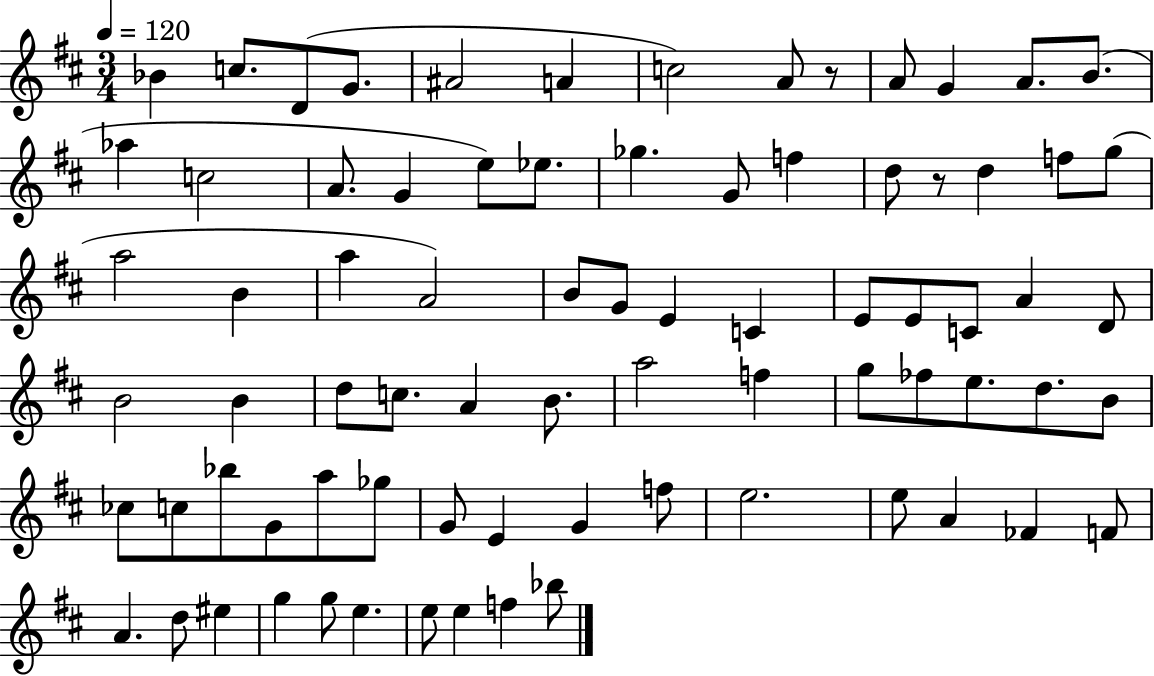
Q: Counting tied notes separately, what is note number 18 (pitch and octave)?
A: Eb5